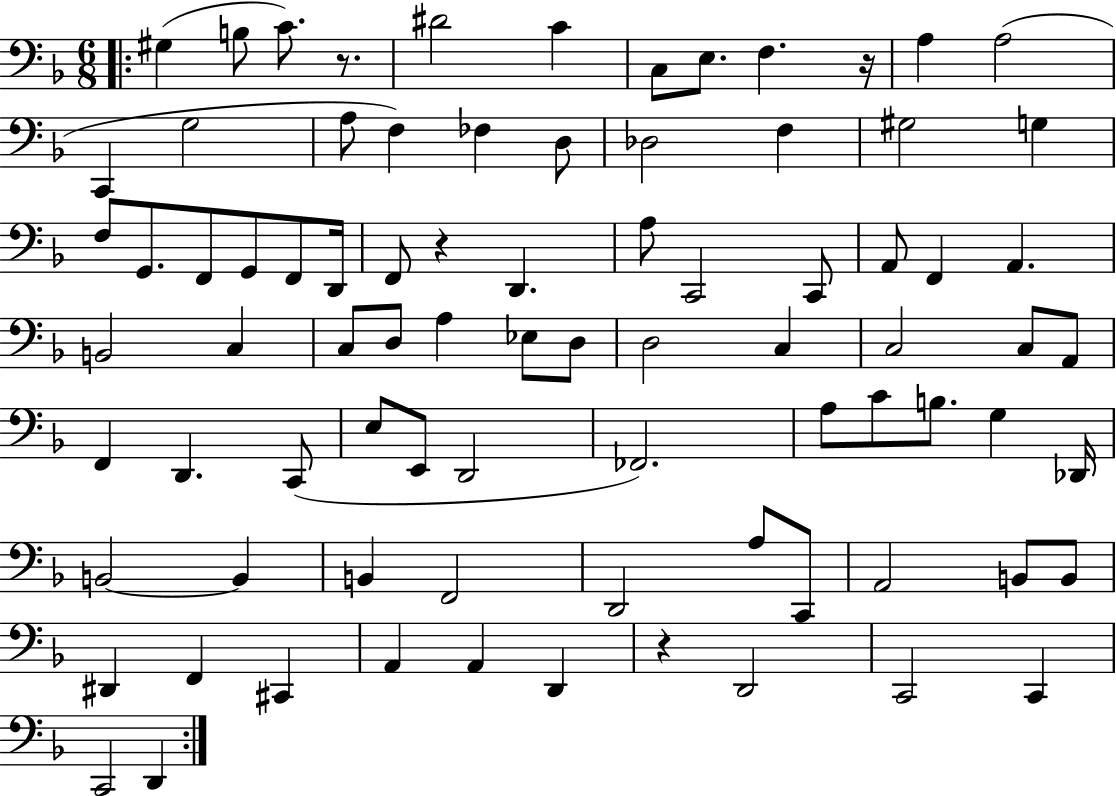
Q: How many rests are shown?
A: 4